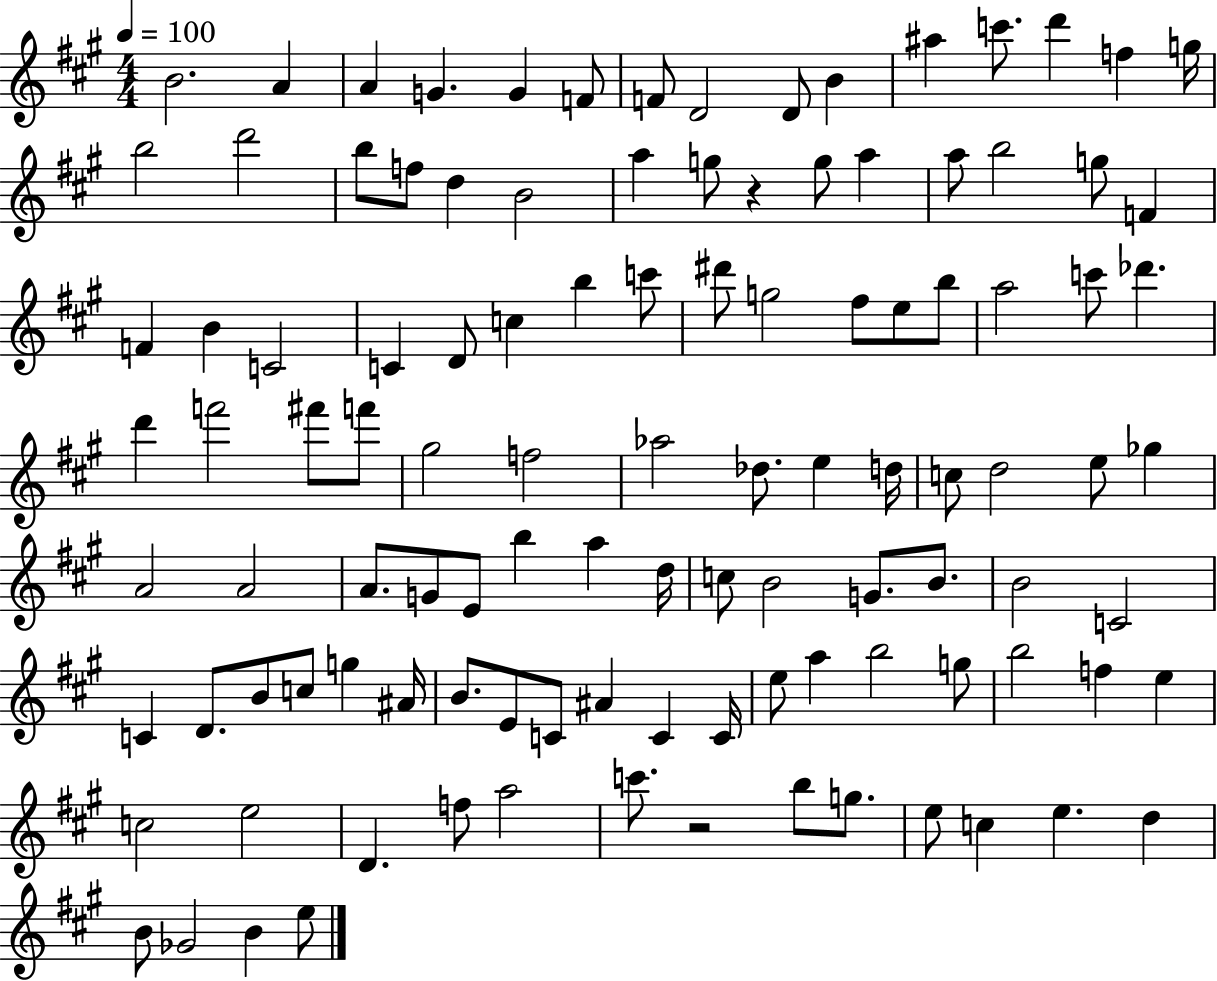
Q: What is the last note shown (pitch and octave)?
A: E5